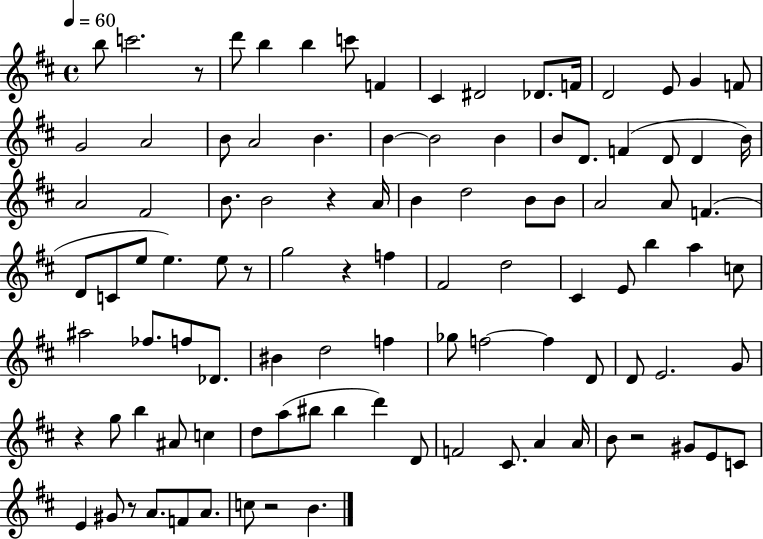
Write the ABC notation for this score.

X:1
T:
M:C
L:1/8
Q:1/4=60
K:D
b =c'6 z | d' b2 b2 =c' =F2 | C2 ^D4 _D3/2 =F/2 | D4 E G2 =F |
G4 A4 | B A4 B3 | B2- B4 B2 | B D3/2 (=F2 D D2 B/2) |
A4 F4 | B3/2 B4 z2 A/2 | B2 d4 B B | A4 A (=F3 |
D =C e e3) e z | g4 z2 =f2 | F4 d4 | C2 E b2 a2 =c |
^a4 _f3/2 =f _D3/2 | ^B2 d4 =f2 | _g =f4- =f2 D | D E6 G |
z2 g b2 ^A =c2 | d (a ^b ^b2 d'2) D | =F4 C3/2 A2 A/2 | B z4 ^G E =C |
E2 ^G z A3/2 =F A3/2 | =c z4 B3 |]